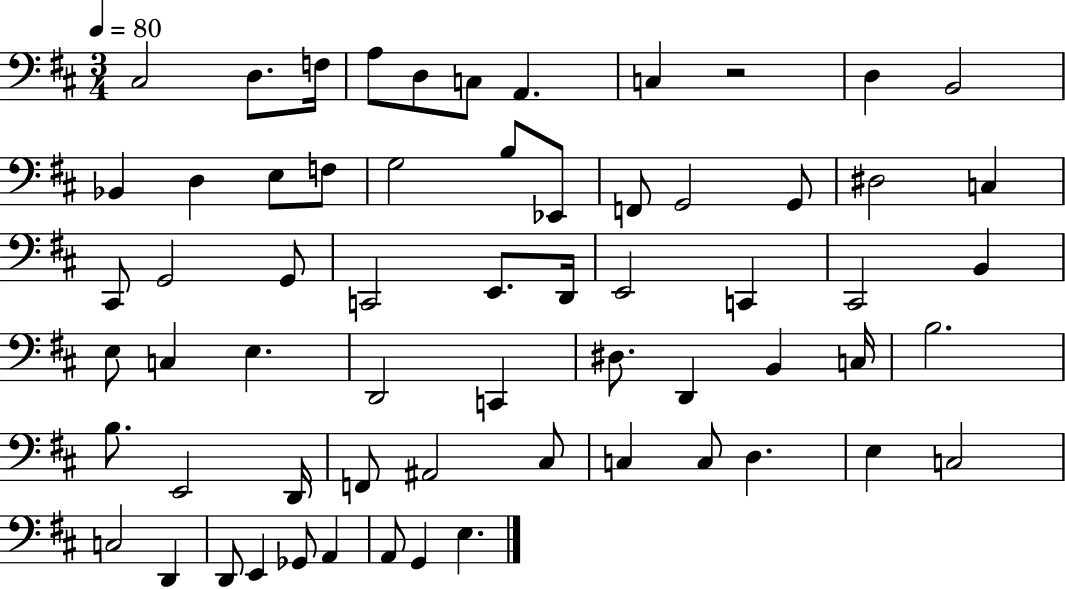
C#3/h D3/e. F3/s A3/e D3/e C3/e A2/q. C3/q R/h D3/q B2/h Bb2/q D3/q E3/e F3/e G3/h B3/e Eb2/e F2/e G2/h G2/e D#3/h C3/q C#2/e G2/h G2/e C2/h E2/e. D2/s E2/h C2/q C#2/h B2/q E3/e C3/q E3/q. D2/h C2/q D#3/e. D2/q B2/q C3/s B3/h. B3/e. E2/h D2/s F2/e A#2/h C#3/e C3/q C3/e D3/q. E3/q C3/h C3/h D2/q D2/e E2/q Gb2/e A2/q A2/e G2/q E3/q.